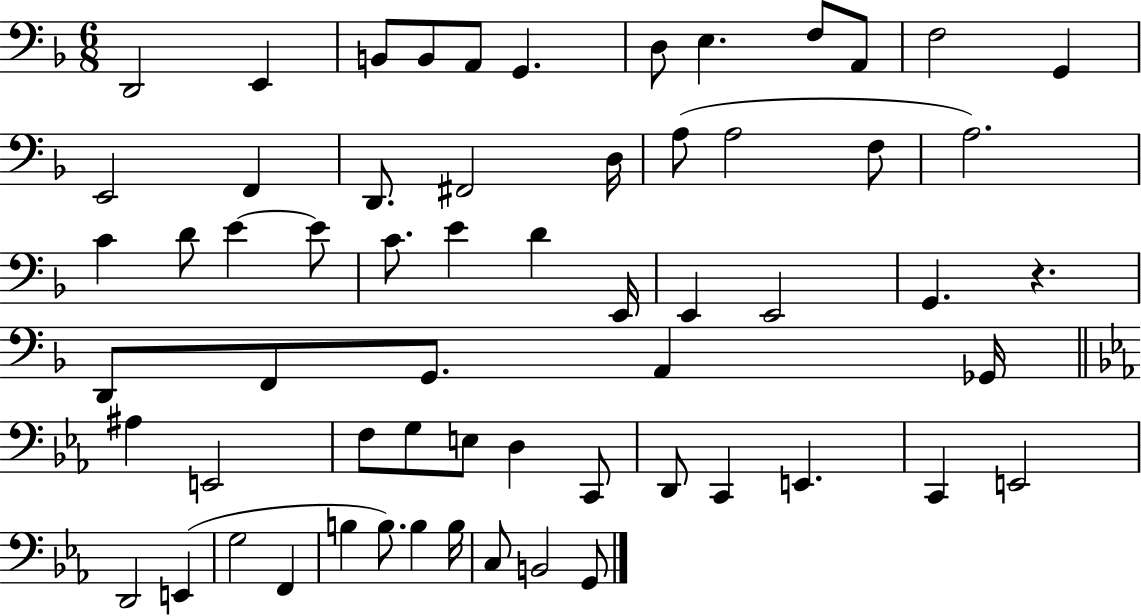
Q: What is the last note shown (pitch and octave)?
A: G2